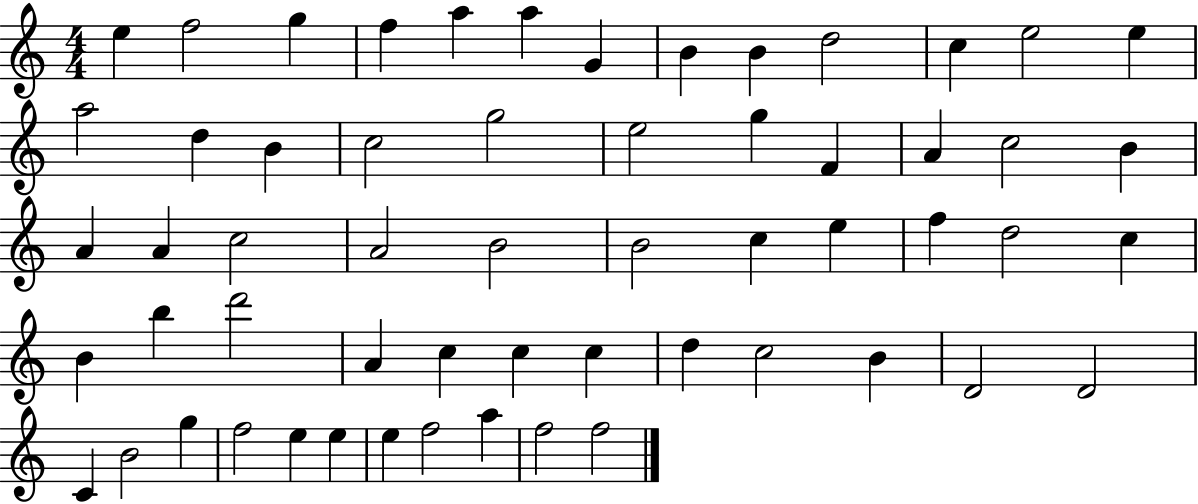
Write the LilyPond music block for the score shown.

{
  \clef treble
  \numericTimeSignature
  \time 4/4
  \key c \major
  e''4 f''2 g''4 | f''4 a''4 a''4 g'4 | b'4 b'4 d''2 | c''4 e''2 e''4 | \break a''2 d''4 b'4 | c''2 g''2 | e''2 g''4 f'4 | a'4 c''2 b'4 | \break a'4 a'4 c''2 | a'2 b'2 | b'2 c''4 e''4 | f''4 d''2 c''4 | \break b'4 b''4 d'''2 | a'4 c''4 c''4 c''4 | d''4 c''2 b'4 | d'2 d'2 | \break c'4 b'2 g''4 | f''2 e''4 e''4 | e''4 f''2 a''4 | f''2 f''2 | \break \bar "|."
}